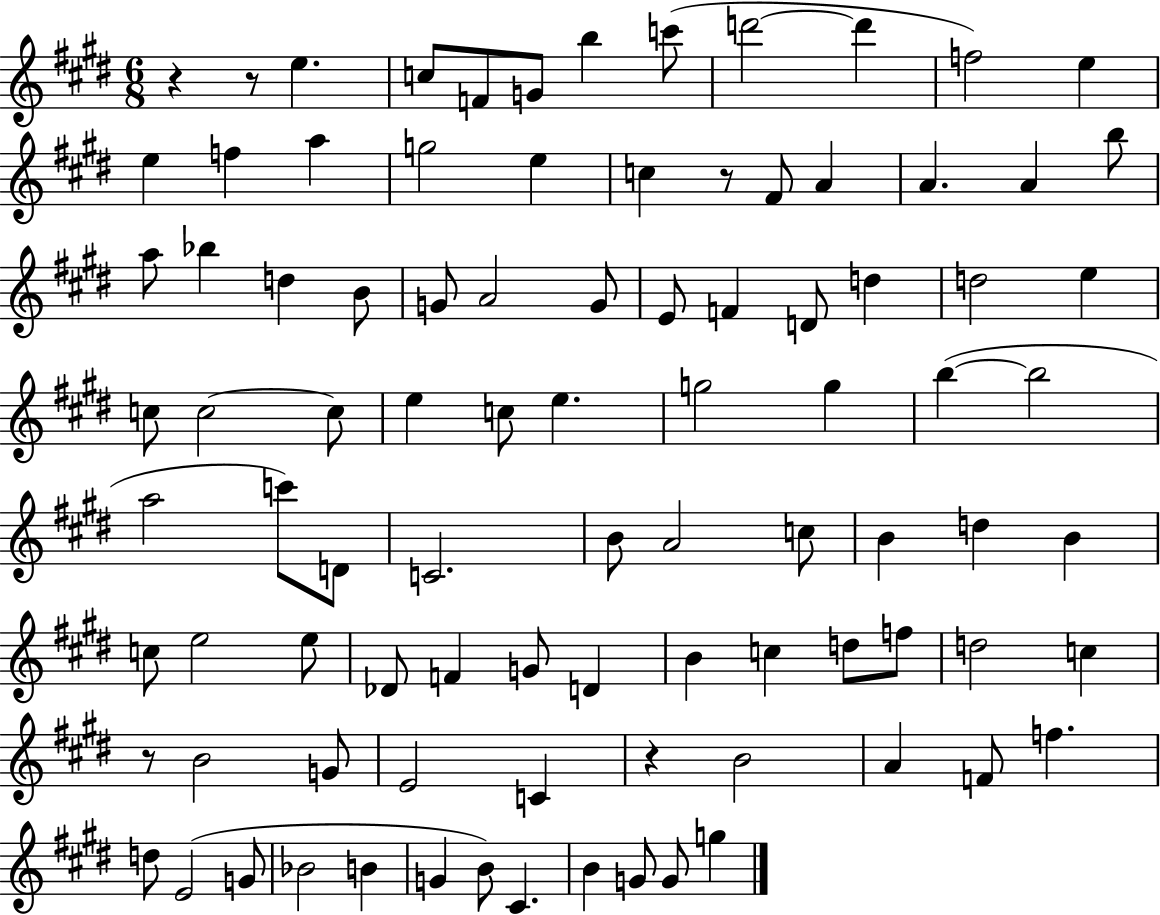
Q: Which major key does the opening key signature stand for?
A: E major